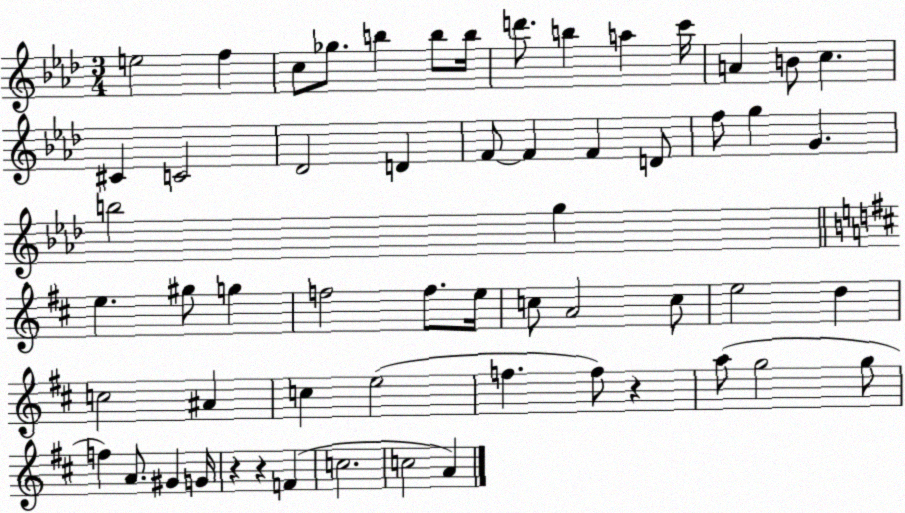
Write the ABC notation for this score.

X:1
T:
M:3/4
L:1/8
K:Ab
=e4 f2 | c _g3/2 =b2 =b =b/2 | =d'3/2 =b2 =a2 c'/2 | =A2 =B c3 |
^C2 =C4 | D4 =D2 | F- F2 F2 =D | f g2 G3 |
=b4 g2 ||
K:D
e3 ^g =g2 | =f4 =f3/2 e/2 | =c A4 =c | e4 d2 |
=c4 ^A2 | =c2 (e4 | =f3 =f) z2 | (a g4 g |
=f2) A3/2 ^G2 =G/2 | z2 z2 (=F2 | =c6 | =c4 A2) |]